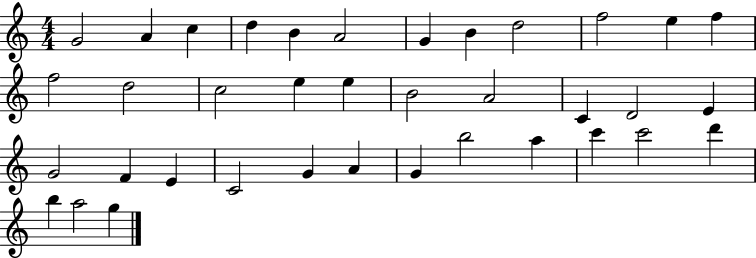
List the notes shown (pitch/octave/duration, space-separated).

G4/h A4/q C5/q D5/q B4/q A4/h G4/q B4/q D5/h F5/h E5/q F5/q F5/h D5/h C5/h E5/q E5/q B4/h A4/h C4/q D4/h E4/q G4/h F4/q E4/q C4/h G4/q A4/q G4/q B5/h A5/q C6/q C6/h D6/q B5/q A5/h G5/q